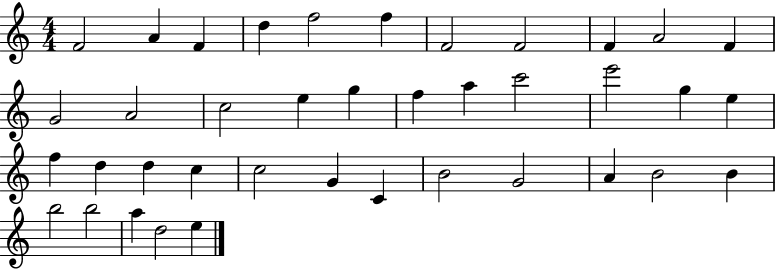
X:1
T:
M:4/4
L:1/8
K:C
F4 A2 F2 | d2 f4 f2 | F4 F4 | F2 A4 F2 |
G4 A4 | c4 e2 g2 | f2 a2 c'4 | e'4 g2 e2 |
f2 d2 d2 c2 | c4 G2 C2 | B4 G4 | A2 B4 B2 |
b4 b4 | a2 d4 e2 |]